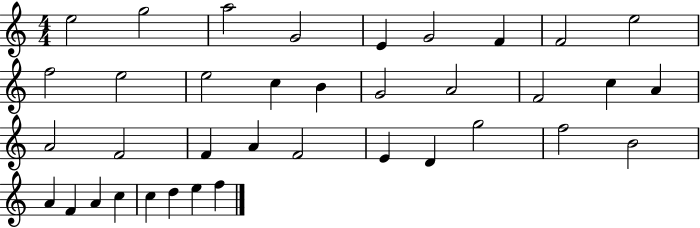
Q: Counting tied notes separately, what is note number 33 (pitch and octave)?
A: C5